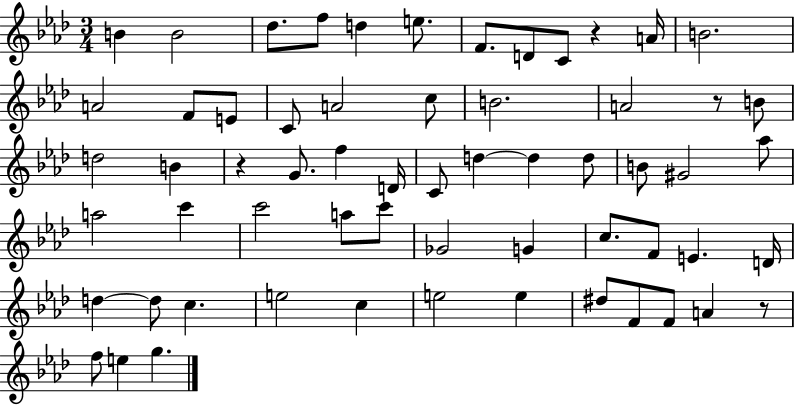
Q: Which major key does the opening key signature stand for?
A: Ab major